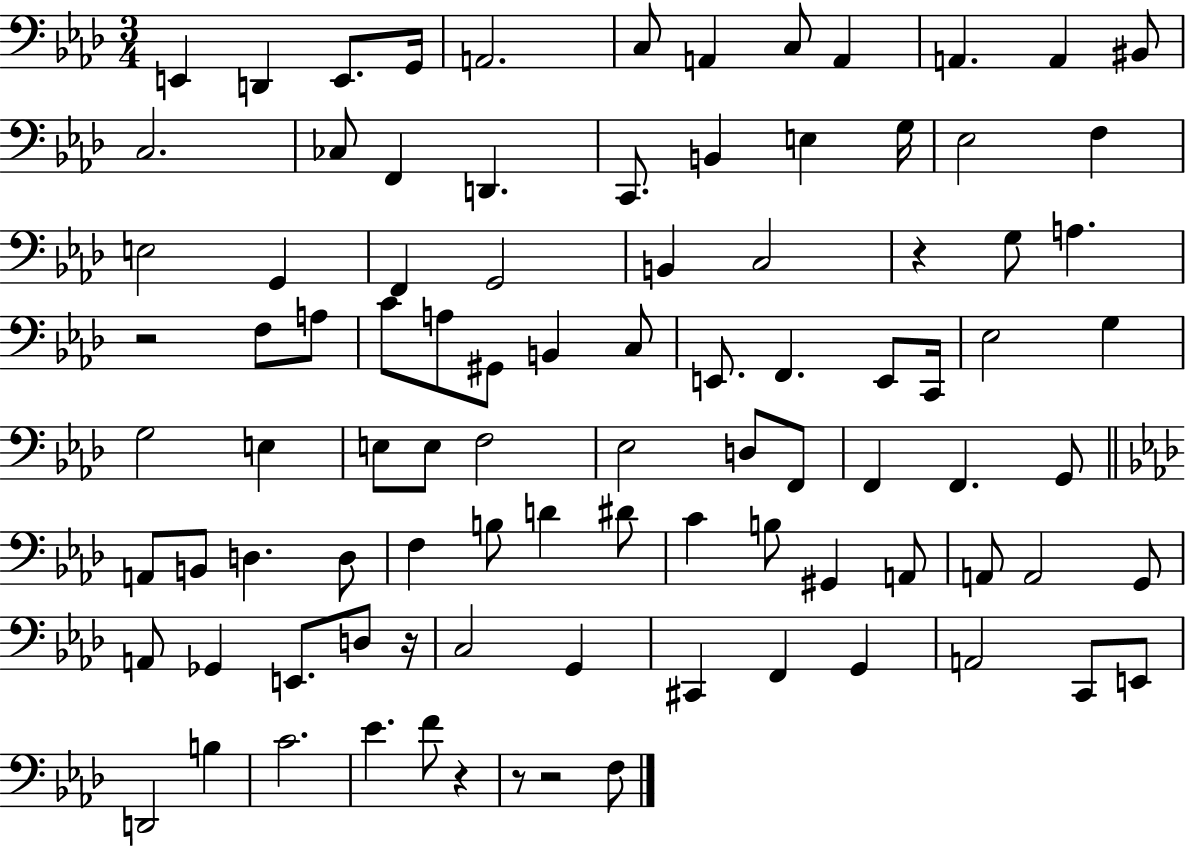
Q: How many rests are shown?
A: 6